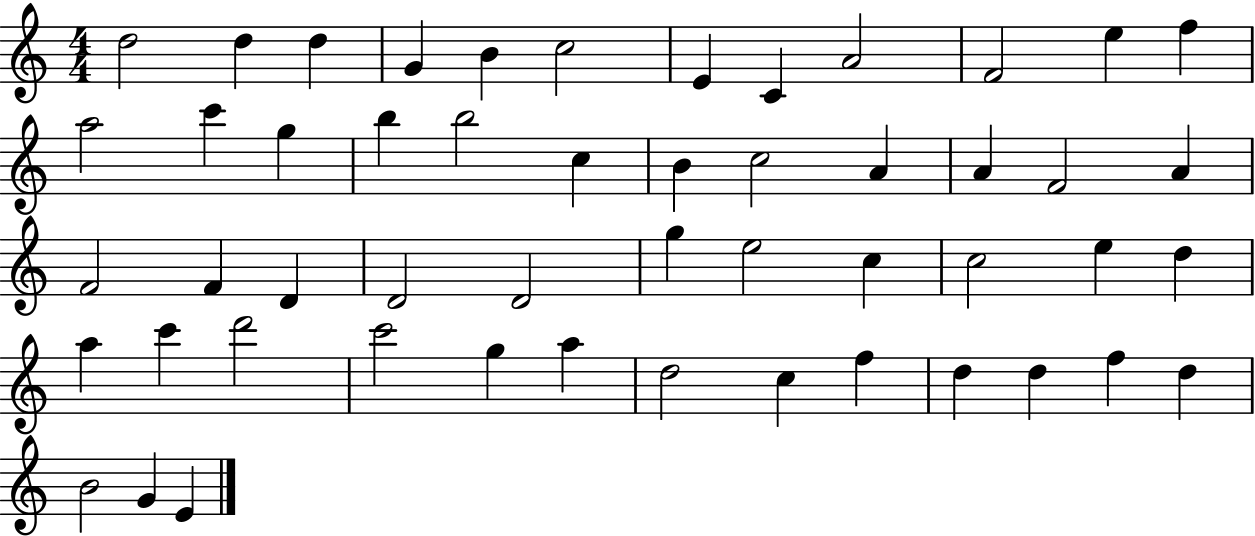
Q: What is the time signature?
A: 4/4